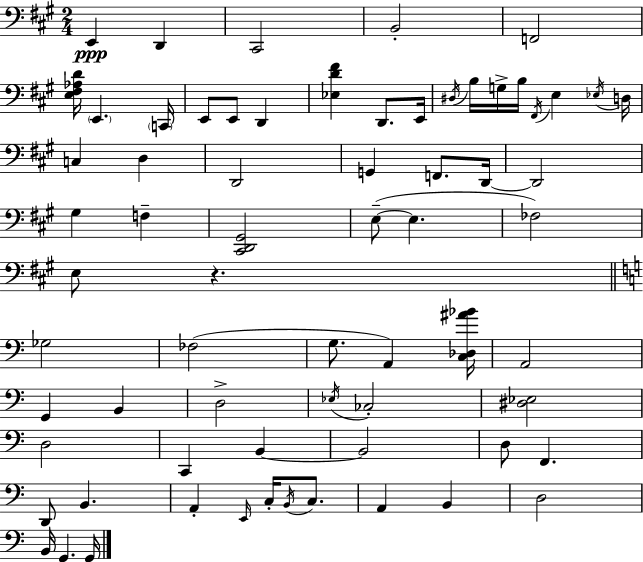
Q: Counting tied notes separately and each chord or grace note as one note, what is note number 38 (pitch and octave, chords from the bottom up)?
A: Fb3